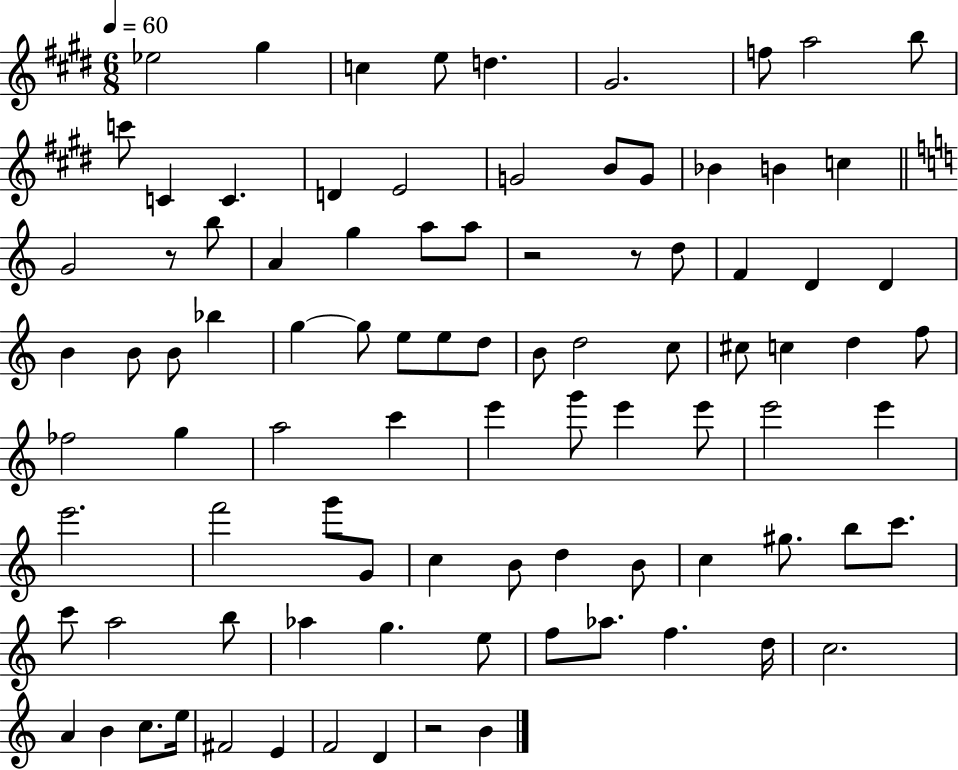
X:1
T:
M:6/8
L:1/8
Q:1/4=60
K:E
_e4 g2 | =c2 e =d3 | G6 | =f a4 b |
=c' =C2 =C3 | =D2 E4 | =G4 B =G | _B2 =B2 =c2 ||
K:C
G4 z b | A2 g2 a a | z4 z d | F2 D2 D2 |
B2 B B _b2 | g2- g e e d | B d4 c | ^c =c2 d2 f |
_f4 g2 | a4 c'2 | e'2 g' e'2 e' | e'4 e'2 |
e'6 | f'4 g' G | c2 B d2 B | c2 ^g3/2 b c'3/2 |
c' a4 b | _a2 g3 e | f _a3/2 f3 d/2 | c6 |
A2 B2 c3/2 e/2 | ^F4 E2 | F4 D2 | z4 B2 |]